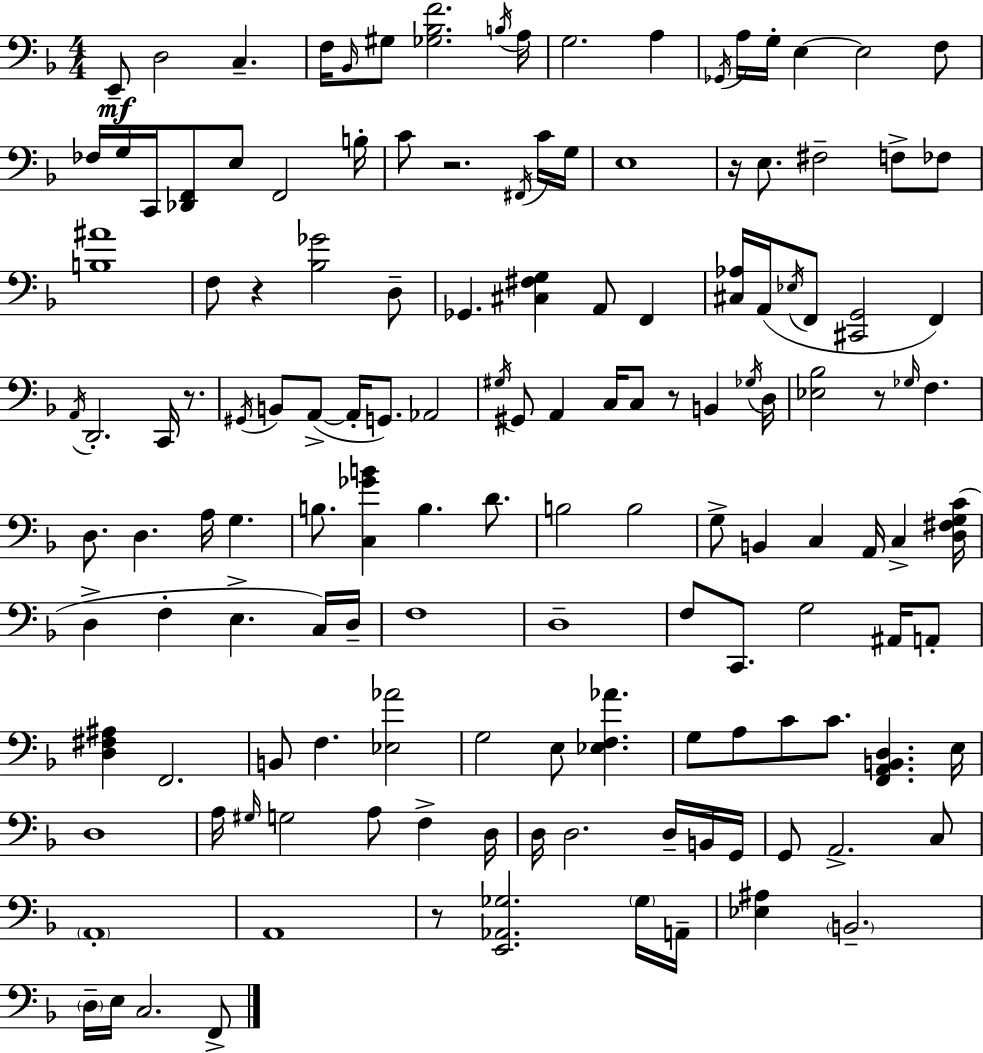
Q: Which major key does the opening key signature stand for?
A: F major